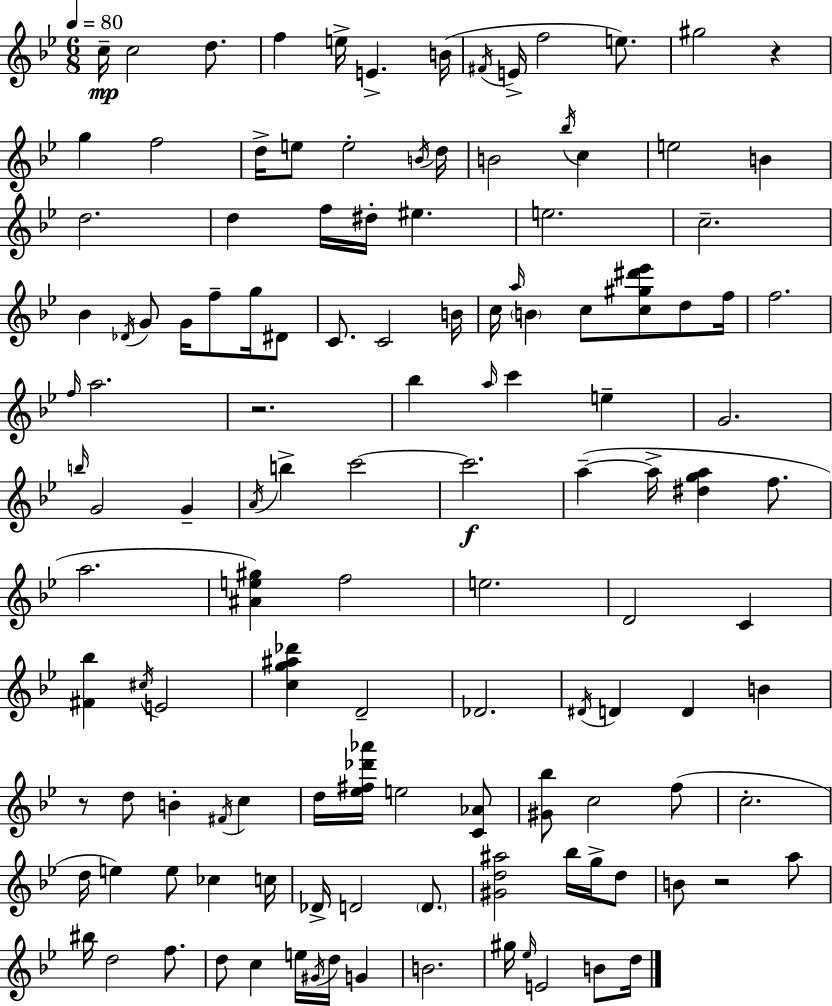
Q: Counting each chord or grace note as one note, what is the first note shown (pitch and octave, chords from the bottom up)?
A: C5